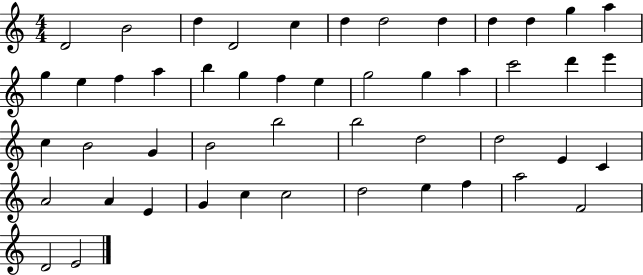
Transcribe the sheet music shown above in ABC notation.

X:1
T:
M:4/4
L:1/8
K:C
D4 B4 | d2 D4 c2 | d2 d4 d2 | d2 d2 g2 a2 |
g2 e2 f2 a2 | b2 g2 f2 e2 | g4 g2 a2 | c'4 d'2 e'2 |
c2 B4 G2 | B4 b4 | b4 d4 | d4 E2 C2 |
A4 A2 E2 | G2 c2 c4 | d4 e2 f2 | a4 F4 |
D4 E4 |]